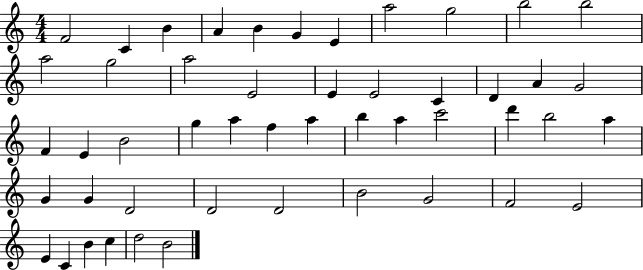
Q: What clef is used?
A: treble